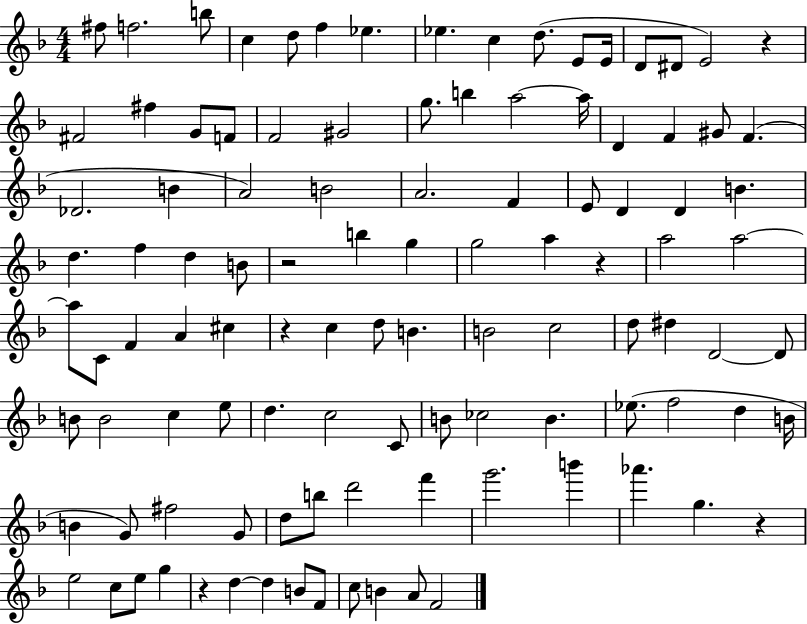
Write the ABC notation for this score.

X:1
T:
M:4/4
L:1/8
K:F
^f =f6 =b | c2 d f2 _e3 | _e3 c2 (d3/2 =E =E/2 | D ^D E4) z2 |
^F4 ^f2 G =F | F4 ^G4 | g3/2 =b2 a4- a/2 | D2 F2 ^G (F3 |
_D6 =B2 | A4) =B4 | A6 F2 | E D2 D2 =B3 |
d3 f2 d2 =B | z4 =b2 g2 | g4 a2 z2 | a4 a4- |
a C F2 A2 ^c2 | z2 c2 d =B3 | =B4 c4 | d ^d2 =D4- =D |
=B =B4 c2 e | d3 c4 C | =B _c4 =B3 | (_e3/2 f4 d2 =B/2 |
=B2 G) ^f4 G | d =b d'4 f'2 | g'6 =b'2 | _a'3 g3 z2 |
e4 c e g2 | z2 d2- d2 =B F | c =B2 A F4 |]